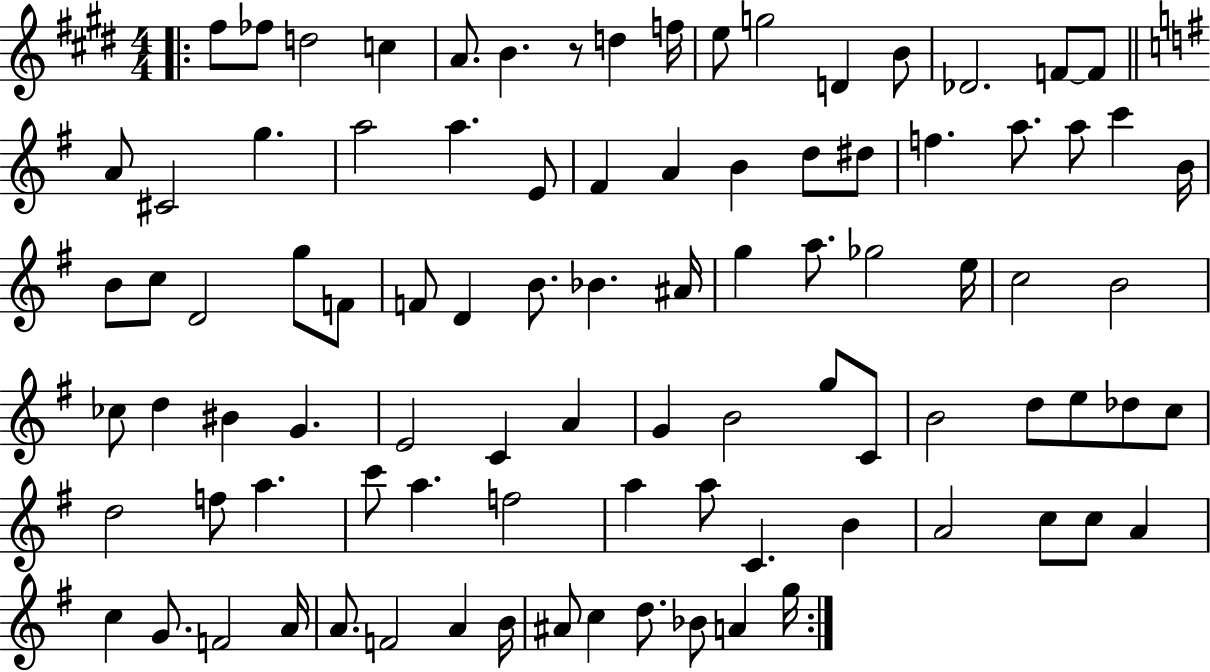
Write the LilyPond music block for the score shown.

{
  \clef treble
  \numericTimeSignature
  \time 4/4
  \key e \major
  \repeat volta 2 { \bar ".|:" fis''8 fes''8 d''2 c''4 | a'8. b'4. r8 d''4 f''16 | e''8 g''2 d'4 b'8 | des'2. f'8~ f'8 | \break \bar "||" \break \key g \major a'8 cis'2 g''4. | a''2 a''4. e'8 | fis'4 a'4 b'4 d''8 dis''8 | f''4. a''8. a''8 c'''4 b'16 | \break b'8 c''8 d'2 g''8 f'8 | f'8 d'4 b'8. bes'4. ais'16 | g''4 a''8. ges''2 e''16 | c''2 b'2 | \break ces''8 d''4 bis'4 g'4. | e'2 c'4 a'4 | g'4 b'2 g''8 c'8 | b'2 d''8 e''8 des''8 c''8 | \break d''2 f''8 a''4. | c'''8 a''4. f''2 | a''4 a''8 c'4. b'4 | a'2 c''8 c''8 a'4 | \break c''4 g'8. f'2 a'16 | a'8. f'2 a'4 b'16 | ais'8 c''4 d''8. bes'8 a'4 g''16 | }
}